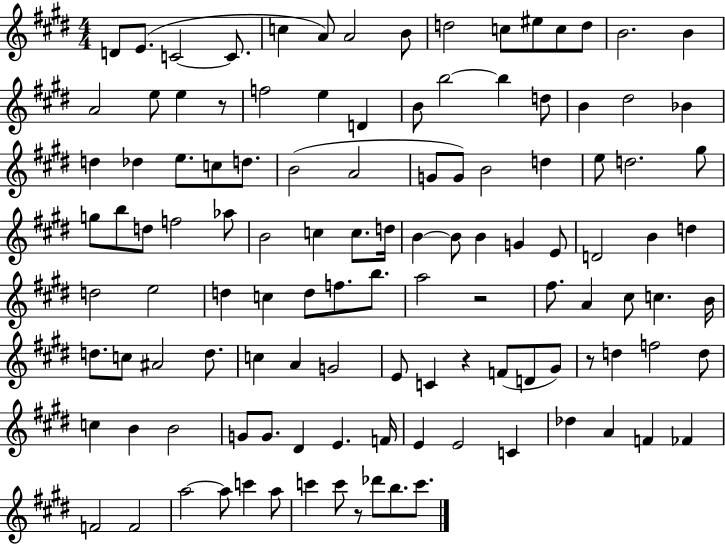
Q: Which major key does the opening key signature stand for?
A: E major